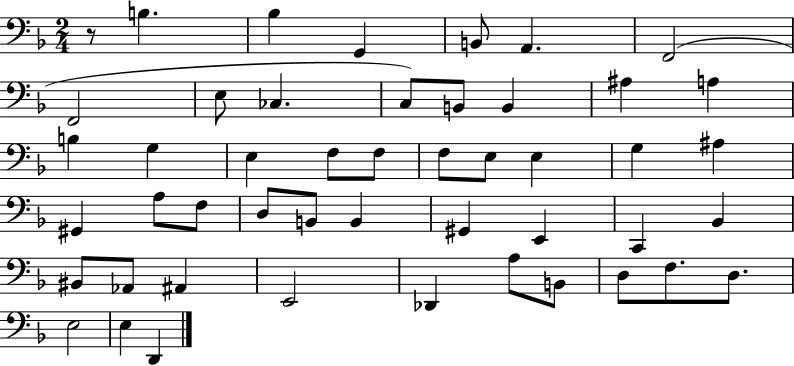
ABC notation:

X:1
T:
M:2/4
L:1/8
K:F clef=bass
z =B,3 | B,2 G,,2 | =B,, A,,3 | (F,,4 |
F,,4 | E, _C,3 | C,) =B,, =B,,2 | ^A,2 =A,2 |
=B,2 G,2 | E,2 F, F, | F, E, E,2 | G,2 ^A,2 |
^G,,2 A, F, | D, =B,, =B,,2 | ^G,,2 E,,2 | C,,2 B,,2 |
^B,, _A,, ^A,,2 | E,,4 | _D,,2 A, =B,, | D, F,3/2 D,3/2 |
E,4 | E,2 D,,2 |]